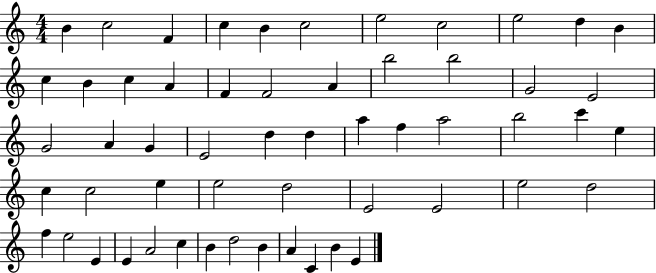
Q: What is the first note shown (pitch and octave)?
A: B4